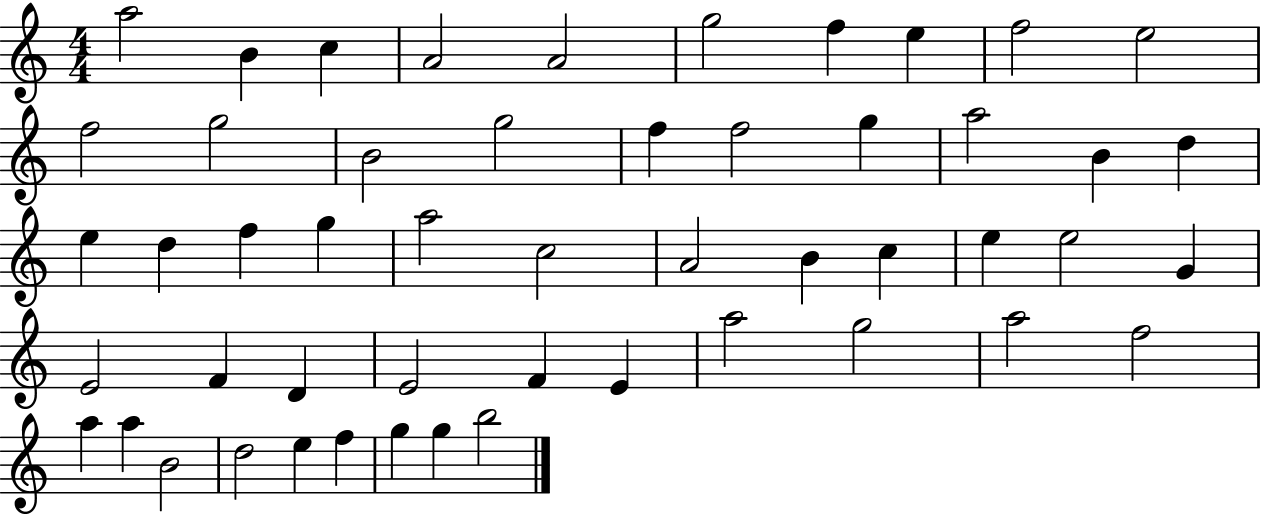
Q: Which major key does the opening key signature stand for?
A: C major